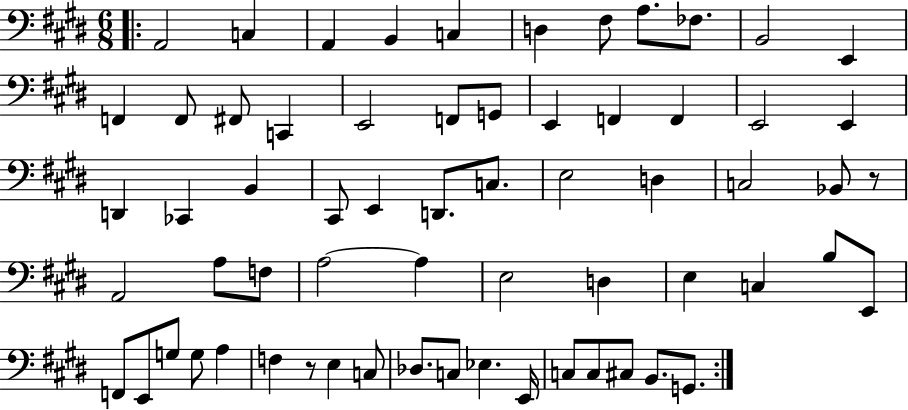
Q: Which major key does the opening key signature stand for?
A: E major